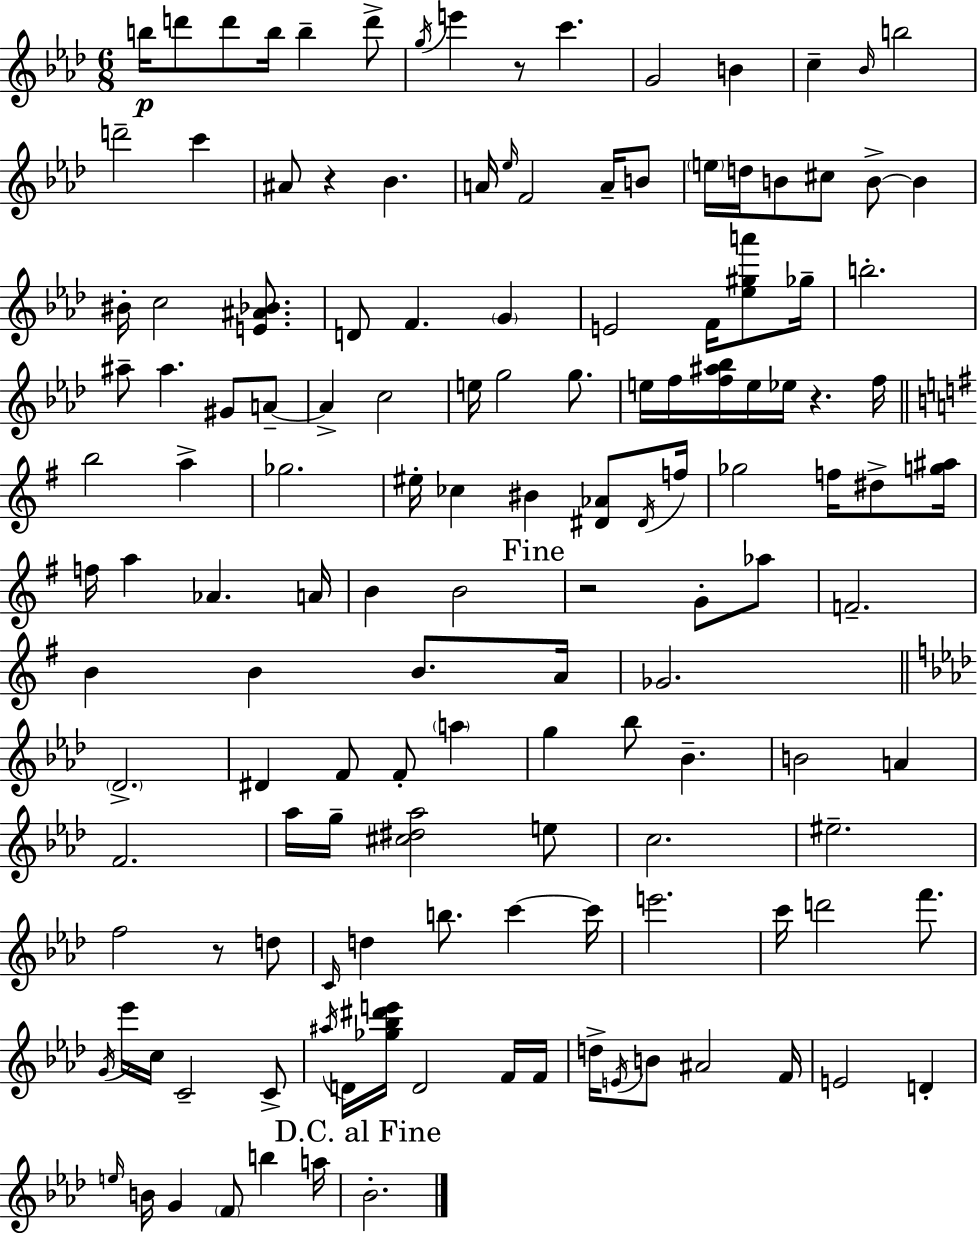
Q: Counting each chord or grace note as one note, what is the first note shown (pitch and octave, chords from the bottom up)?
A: B5